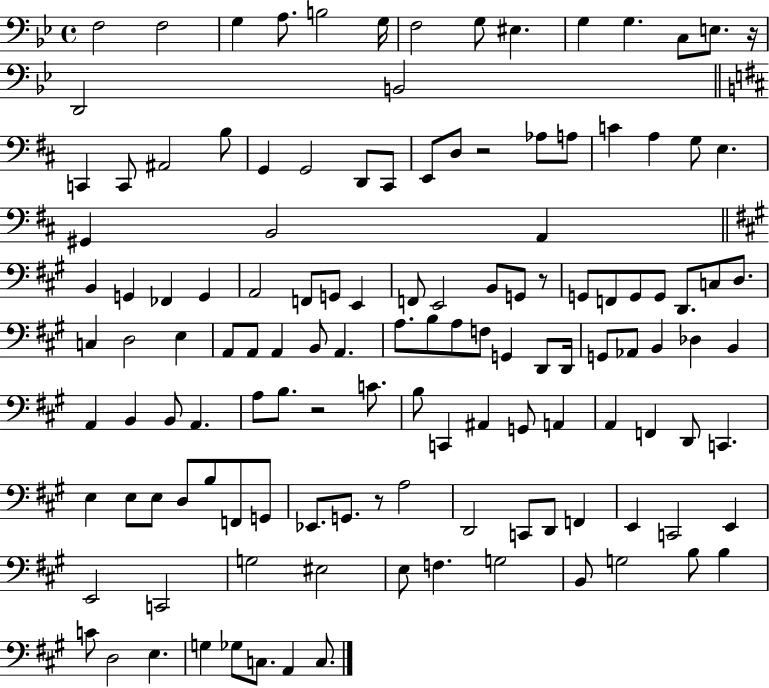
X:1
T:
M:C
L:1/8
K:Bb clef=bass
F,4 F,4 | G,2 A,3/2 =B,4 G,/2 | F,4 G, ^E,3 | G,2 G,3 C, =E,3/2 z/2 |
D,,4 =B,,4 ||
K:D clef=bass
=C,,2 =C,, ^A,,4 B, | G,,2 G,,4 D,, C,, | E,, D, z4 _A, =A, | =C2 A,2 G, E,3 |
^G,,2 B,,4 A,,2 ||
K:A clef=bass
B,,2 =G,,2 _F,,2 =G,,2 | A,,4 =F,, =G,, E,,2 | =F,, E,,4 B,, =G,, z | =G,, =F,, =G,, =G,, D,,3/2 =C, D,3/2 |
=C,2 D,4 E,2 | A,, A,, A,,2 B,, A,,3 | A,3/2 B, A, =F, =G,,2 D,, D,,/2 | =G,, _A,, B,,2 _D,2 B,,2 |
A,,2 B,,2 B,, A,,3 | A, B,3/2 z4 =C3/2 | B, =C,,2 ^A,,2 =G,, =A,,2 | A,,2 =F,,2 D,, =C,,3 |
E,2 E, E, D, B, =F,, =G,, | _E,,3/2 =G,,3/2 z A,4 | D,,4 =C,, D,, =F,,2 | E,,2 =C,,4 E,,2 |
E,,4 =C,,4 | =G,4 ^E,4 | E, =F,3 =G,4 | B,, =G,4 B, B,2 |
=C D,4 E,3 | =G,2 _G, =C,3/2 A,,2 =C,3/2 |]